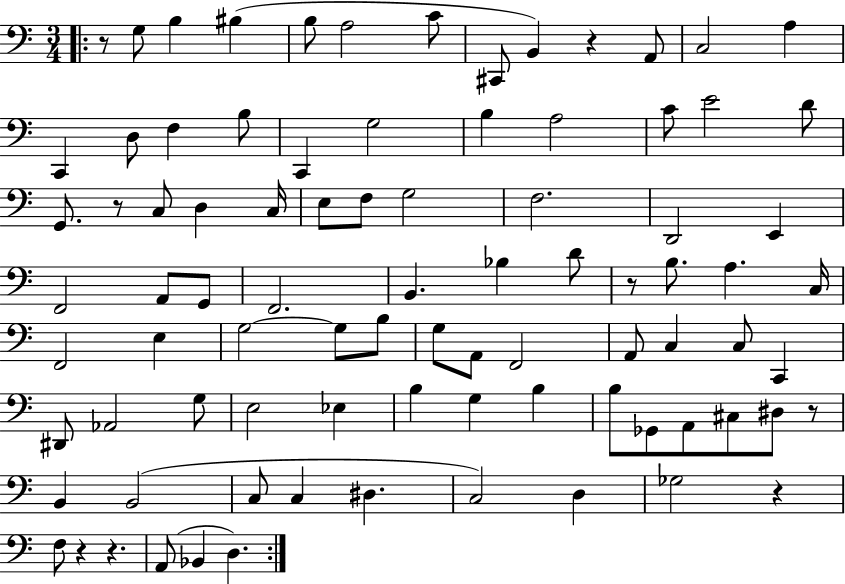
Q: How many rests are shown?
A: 8